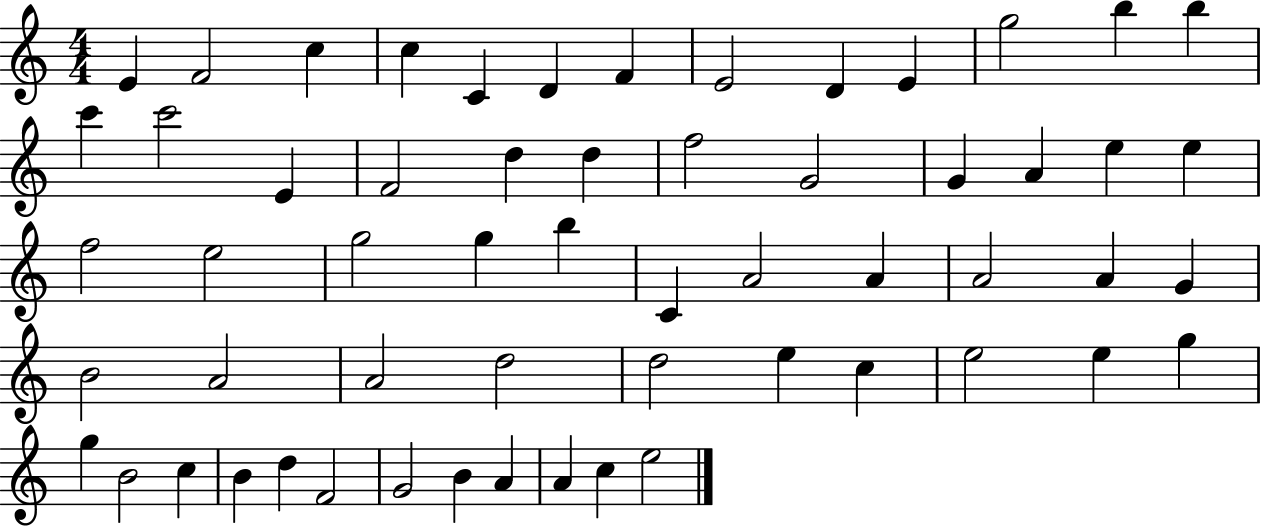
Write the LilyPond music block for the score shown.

{
  \clef treble
  \numericTimeSignature
  \time 4/4
  \key c \major
  e'4 f'2 c''4 | c''4 c'4 d'4 f'4 | e'2 d'4 e'4 | g''2 b''4 b''4 | \break c'''4 c'''2 e'4 | f'2 d''4 d''4 | f''2 g'2 | g'4 a'4 e''4 e''4 | \break f''2 e''2 | g''2 g''4 b''4 | c'4 a'2 a'4 | a'2 a'4 g'4 | \break b'2 a'2 | a'2 d''2 | d''2 e''4 c''4 | e''2 e''4 g''4 | \break g''4 b'2 c''4 | b'4 d''4 f'2 | g'2 b'4 a'4 | a'4 c''4 e''2 | \break \bar "|."
}